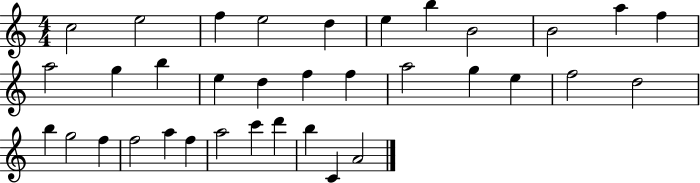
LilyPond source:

{
  \clef treble
  \numericTimeSignature
  \time 4/4
  \key c \major
  c''2 e''2 | f''4 e''2 d''4 | e''4 b''4 b'2 | b'2 a''4 f''4 | \break a''2 g''4 b''4 | e''4 d''4 f''4 f''4 | a''2 g''4 e''4 | f''2 d''2 | \break b''4 g''2 f''4 | f''2 a''4 f''4 | a''2 c'''4 d'''4 | b''4 c'4 a'2 | \break \bar "|."
}